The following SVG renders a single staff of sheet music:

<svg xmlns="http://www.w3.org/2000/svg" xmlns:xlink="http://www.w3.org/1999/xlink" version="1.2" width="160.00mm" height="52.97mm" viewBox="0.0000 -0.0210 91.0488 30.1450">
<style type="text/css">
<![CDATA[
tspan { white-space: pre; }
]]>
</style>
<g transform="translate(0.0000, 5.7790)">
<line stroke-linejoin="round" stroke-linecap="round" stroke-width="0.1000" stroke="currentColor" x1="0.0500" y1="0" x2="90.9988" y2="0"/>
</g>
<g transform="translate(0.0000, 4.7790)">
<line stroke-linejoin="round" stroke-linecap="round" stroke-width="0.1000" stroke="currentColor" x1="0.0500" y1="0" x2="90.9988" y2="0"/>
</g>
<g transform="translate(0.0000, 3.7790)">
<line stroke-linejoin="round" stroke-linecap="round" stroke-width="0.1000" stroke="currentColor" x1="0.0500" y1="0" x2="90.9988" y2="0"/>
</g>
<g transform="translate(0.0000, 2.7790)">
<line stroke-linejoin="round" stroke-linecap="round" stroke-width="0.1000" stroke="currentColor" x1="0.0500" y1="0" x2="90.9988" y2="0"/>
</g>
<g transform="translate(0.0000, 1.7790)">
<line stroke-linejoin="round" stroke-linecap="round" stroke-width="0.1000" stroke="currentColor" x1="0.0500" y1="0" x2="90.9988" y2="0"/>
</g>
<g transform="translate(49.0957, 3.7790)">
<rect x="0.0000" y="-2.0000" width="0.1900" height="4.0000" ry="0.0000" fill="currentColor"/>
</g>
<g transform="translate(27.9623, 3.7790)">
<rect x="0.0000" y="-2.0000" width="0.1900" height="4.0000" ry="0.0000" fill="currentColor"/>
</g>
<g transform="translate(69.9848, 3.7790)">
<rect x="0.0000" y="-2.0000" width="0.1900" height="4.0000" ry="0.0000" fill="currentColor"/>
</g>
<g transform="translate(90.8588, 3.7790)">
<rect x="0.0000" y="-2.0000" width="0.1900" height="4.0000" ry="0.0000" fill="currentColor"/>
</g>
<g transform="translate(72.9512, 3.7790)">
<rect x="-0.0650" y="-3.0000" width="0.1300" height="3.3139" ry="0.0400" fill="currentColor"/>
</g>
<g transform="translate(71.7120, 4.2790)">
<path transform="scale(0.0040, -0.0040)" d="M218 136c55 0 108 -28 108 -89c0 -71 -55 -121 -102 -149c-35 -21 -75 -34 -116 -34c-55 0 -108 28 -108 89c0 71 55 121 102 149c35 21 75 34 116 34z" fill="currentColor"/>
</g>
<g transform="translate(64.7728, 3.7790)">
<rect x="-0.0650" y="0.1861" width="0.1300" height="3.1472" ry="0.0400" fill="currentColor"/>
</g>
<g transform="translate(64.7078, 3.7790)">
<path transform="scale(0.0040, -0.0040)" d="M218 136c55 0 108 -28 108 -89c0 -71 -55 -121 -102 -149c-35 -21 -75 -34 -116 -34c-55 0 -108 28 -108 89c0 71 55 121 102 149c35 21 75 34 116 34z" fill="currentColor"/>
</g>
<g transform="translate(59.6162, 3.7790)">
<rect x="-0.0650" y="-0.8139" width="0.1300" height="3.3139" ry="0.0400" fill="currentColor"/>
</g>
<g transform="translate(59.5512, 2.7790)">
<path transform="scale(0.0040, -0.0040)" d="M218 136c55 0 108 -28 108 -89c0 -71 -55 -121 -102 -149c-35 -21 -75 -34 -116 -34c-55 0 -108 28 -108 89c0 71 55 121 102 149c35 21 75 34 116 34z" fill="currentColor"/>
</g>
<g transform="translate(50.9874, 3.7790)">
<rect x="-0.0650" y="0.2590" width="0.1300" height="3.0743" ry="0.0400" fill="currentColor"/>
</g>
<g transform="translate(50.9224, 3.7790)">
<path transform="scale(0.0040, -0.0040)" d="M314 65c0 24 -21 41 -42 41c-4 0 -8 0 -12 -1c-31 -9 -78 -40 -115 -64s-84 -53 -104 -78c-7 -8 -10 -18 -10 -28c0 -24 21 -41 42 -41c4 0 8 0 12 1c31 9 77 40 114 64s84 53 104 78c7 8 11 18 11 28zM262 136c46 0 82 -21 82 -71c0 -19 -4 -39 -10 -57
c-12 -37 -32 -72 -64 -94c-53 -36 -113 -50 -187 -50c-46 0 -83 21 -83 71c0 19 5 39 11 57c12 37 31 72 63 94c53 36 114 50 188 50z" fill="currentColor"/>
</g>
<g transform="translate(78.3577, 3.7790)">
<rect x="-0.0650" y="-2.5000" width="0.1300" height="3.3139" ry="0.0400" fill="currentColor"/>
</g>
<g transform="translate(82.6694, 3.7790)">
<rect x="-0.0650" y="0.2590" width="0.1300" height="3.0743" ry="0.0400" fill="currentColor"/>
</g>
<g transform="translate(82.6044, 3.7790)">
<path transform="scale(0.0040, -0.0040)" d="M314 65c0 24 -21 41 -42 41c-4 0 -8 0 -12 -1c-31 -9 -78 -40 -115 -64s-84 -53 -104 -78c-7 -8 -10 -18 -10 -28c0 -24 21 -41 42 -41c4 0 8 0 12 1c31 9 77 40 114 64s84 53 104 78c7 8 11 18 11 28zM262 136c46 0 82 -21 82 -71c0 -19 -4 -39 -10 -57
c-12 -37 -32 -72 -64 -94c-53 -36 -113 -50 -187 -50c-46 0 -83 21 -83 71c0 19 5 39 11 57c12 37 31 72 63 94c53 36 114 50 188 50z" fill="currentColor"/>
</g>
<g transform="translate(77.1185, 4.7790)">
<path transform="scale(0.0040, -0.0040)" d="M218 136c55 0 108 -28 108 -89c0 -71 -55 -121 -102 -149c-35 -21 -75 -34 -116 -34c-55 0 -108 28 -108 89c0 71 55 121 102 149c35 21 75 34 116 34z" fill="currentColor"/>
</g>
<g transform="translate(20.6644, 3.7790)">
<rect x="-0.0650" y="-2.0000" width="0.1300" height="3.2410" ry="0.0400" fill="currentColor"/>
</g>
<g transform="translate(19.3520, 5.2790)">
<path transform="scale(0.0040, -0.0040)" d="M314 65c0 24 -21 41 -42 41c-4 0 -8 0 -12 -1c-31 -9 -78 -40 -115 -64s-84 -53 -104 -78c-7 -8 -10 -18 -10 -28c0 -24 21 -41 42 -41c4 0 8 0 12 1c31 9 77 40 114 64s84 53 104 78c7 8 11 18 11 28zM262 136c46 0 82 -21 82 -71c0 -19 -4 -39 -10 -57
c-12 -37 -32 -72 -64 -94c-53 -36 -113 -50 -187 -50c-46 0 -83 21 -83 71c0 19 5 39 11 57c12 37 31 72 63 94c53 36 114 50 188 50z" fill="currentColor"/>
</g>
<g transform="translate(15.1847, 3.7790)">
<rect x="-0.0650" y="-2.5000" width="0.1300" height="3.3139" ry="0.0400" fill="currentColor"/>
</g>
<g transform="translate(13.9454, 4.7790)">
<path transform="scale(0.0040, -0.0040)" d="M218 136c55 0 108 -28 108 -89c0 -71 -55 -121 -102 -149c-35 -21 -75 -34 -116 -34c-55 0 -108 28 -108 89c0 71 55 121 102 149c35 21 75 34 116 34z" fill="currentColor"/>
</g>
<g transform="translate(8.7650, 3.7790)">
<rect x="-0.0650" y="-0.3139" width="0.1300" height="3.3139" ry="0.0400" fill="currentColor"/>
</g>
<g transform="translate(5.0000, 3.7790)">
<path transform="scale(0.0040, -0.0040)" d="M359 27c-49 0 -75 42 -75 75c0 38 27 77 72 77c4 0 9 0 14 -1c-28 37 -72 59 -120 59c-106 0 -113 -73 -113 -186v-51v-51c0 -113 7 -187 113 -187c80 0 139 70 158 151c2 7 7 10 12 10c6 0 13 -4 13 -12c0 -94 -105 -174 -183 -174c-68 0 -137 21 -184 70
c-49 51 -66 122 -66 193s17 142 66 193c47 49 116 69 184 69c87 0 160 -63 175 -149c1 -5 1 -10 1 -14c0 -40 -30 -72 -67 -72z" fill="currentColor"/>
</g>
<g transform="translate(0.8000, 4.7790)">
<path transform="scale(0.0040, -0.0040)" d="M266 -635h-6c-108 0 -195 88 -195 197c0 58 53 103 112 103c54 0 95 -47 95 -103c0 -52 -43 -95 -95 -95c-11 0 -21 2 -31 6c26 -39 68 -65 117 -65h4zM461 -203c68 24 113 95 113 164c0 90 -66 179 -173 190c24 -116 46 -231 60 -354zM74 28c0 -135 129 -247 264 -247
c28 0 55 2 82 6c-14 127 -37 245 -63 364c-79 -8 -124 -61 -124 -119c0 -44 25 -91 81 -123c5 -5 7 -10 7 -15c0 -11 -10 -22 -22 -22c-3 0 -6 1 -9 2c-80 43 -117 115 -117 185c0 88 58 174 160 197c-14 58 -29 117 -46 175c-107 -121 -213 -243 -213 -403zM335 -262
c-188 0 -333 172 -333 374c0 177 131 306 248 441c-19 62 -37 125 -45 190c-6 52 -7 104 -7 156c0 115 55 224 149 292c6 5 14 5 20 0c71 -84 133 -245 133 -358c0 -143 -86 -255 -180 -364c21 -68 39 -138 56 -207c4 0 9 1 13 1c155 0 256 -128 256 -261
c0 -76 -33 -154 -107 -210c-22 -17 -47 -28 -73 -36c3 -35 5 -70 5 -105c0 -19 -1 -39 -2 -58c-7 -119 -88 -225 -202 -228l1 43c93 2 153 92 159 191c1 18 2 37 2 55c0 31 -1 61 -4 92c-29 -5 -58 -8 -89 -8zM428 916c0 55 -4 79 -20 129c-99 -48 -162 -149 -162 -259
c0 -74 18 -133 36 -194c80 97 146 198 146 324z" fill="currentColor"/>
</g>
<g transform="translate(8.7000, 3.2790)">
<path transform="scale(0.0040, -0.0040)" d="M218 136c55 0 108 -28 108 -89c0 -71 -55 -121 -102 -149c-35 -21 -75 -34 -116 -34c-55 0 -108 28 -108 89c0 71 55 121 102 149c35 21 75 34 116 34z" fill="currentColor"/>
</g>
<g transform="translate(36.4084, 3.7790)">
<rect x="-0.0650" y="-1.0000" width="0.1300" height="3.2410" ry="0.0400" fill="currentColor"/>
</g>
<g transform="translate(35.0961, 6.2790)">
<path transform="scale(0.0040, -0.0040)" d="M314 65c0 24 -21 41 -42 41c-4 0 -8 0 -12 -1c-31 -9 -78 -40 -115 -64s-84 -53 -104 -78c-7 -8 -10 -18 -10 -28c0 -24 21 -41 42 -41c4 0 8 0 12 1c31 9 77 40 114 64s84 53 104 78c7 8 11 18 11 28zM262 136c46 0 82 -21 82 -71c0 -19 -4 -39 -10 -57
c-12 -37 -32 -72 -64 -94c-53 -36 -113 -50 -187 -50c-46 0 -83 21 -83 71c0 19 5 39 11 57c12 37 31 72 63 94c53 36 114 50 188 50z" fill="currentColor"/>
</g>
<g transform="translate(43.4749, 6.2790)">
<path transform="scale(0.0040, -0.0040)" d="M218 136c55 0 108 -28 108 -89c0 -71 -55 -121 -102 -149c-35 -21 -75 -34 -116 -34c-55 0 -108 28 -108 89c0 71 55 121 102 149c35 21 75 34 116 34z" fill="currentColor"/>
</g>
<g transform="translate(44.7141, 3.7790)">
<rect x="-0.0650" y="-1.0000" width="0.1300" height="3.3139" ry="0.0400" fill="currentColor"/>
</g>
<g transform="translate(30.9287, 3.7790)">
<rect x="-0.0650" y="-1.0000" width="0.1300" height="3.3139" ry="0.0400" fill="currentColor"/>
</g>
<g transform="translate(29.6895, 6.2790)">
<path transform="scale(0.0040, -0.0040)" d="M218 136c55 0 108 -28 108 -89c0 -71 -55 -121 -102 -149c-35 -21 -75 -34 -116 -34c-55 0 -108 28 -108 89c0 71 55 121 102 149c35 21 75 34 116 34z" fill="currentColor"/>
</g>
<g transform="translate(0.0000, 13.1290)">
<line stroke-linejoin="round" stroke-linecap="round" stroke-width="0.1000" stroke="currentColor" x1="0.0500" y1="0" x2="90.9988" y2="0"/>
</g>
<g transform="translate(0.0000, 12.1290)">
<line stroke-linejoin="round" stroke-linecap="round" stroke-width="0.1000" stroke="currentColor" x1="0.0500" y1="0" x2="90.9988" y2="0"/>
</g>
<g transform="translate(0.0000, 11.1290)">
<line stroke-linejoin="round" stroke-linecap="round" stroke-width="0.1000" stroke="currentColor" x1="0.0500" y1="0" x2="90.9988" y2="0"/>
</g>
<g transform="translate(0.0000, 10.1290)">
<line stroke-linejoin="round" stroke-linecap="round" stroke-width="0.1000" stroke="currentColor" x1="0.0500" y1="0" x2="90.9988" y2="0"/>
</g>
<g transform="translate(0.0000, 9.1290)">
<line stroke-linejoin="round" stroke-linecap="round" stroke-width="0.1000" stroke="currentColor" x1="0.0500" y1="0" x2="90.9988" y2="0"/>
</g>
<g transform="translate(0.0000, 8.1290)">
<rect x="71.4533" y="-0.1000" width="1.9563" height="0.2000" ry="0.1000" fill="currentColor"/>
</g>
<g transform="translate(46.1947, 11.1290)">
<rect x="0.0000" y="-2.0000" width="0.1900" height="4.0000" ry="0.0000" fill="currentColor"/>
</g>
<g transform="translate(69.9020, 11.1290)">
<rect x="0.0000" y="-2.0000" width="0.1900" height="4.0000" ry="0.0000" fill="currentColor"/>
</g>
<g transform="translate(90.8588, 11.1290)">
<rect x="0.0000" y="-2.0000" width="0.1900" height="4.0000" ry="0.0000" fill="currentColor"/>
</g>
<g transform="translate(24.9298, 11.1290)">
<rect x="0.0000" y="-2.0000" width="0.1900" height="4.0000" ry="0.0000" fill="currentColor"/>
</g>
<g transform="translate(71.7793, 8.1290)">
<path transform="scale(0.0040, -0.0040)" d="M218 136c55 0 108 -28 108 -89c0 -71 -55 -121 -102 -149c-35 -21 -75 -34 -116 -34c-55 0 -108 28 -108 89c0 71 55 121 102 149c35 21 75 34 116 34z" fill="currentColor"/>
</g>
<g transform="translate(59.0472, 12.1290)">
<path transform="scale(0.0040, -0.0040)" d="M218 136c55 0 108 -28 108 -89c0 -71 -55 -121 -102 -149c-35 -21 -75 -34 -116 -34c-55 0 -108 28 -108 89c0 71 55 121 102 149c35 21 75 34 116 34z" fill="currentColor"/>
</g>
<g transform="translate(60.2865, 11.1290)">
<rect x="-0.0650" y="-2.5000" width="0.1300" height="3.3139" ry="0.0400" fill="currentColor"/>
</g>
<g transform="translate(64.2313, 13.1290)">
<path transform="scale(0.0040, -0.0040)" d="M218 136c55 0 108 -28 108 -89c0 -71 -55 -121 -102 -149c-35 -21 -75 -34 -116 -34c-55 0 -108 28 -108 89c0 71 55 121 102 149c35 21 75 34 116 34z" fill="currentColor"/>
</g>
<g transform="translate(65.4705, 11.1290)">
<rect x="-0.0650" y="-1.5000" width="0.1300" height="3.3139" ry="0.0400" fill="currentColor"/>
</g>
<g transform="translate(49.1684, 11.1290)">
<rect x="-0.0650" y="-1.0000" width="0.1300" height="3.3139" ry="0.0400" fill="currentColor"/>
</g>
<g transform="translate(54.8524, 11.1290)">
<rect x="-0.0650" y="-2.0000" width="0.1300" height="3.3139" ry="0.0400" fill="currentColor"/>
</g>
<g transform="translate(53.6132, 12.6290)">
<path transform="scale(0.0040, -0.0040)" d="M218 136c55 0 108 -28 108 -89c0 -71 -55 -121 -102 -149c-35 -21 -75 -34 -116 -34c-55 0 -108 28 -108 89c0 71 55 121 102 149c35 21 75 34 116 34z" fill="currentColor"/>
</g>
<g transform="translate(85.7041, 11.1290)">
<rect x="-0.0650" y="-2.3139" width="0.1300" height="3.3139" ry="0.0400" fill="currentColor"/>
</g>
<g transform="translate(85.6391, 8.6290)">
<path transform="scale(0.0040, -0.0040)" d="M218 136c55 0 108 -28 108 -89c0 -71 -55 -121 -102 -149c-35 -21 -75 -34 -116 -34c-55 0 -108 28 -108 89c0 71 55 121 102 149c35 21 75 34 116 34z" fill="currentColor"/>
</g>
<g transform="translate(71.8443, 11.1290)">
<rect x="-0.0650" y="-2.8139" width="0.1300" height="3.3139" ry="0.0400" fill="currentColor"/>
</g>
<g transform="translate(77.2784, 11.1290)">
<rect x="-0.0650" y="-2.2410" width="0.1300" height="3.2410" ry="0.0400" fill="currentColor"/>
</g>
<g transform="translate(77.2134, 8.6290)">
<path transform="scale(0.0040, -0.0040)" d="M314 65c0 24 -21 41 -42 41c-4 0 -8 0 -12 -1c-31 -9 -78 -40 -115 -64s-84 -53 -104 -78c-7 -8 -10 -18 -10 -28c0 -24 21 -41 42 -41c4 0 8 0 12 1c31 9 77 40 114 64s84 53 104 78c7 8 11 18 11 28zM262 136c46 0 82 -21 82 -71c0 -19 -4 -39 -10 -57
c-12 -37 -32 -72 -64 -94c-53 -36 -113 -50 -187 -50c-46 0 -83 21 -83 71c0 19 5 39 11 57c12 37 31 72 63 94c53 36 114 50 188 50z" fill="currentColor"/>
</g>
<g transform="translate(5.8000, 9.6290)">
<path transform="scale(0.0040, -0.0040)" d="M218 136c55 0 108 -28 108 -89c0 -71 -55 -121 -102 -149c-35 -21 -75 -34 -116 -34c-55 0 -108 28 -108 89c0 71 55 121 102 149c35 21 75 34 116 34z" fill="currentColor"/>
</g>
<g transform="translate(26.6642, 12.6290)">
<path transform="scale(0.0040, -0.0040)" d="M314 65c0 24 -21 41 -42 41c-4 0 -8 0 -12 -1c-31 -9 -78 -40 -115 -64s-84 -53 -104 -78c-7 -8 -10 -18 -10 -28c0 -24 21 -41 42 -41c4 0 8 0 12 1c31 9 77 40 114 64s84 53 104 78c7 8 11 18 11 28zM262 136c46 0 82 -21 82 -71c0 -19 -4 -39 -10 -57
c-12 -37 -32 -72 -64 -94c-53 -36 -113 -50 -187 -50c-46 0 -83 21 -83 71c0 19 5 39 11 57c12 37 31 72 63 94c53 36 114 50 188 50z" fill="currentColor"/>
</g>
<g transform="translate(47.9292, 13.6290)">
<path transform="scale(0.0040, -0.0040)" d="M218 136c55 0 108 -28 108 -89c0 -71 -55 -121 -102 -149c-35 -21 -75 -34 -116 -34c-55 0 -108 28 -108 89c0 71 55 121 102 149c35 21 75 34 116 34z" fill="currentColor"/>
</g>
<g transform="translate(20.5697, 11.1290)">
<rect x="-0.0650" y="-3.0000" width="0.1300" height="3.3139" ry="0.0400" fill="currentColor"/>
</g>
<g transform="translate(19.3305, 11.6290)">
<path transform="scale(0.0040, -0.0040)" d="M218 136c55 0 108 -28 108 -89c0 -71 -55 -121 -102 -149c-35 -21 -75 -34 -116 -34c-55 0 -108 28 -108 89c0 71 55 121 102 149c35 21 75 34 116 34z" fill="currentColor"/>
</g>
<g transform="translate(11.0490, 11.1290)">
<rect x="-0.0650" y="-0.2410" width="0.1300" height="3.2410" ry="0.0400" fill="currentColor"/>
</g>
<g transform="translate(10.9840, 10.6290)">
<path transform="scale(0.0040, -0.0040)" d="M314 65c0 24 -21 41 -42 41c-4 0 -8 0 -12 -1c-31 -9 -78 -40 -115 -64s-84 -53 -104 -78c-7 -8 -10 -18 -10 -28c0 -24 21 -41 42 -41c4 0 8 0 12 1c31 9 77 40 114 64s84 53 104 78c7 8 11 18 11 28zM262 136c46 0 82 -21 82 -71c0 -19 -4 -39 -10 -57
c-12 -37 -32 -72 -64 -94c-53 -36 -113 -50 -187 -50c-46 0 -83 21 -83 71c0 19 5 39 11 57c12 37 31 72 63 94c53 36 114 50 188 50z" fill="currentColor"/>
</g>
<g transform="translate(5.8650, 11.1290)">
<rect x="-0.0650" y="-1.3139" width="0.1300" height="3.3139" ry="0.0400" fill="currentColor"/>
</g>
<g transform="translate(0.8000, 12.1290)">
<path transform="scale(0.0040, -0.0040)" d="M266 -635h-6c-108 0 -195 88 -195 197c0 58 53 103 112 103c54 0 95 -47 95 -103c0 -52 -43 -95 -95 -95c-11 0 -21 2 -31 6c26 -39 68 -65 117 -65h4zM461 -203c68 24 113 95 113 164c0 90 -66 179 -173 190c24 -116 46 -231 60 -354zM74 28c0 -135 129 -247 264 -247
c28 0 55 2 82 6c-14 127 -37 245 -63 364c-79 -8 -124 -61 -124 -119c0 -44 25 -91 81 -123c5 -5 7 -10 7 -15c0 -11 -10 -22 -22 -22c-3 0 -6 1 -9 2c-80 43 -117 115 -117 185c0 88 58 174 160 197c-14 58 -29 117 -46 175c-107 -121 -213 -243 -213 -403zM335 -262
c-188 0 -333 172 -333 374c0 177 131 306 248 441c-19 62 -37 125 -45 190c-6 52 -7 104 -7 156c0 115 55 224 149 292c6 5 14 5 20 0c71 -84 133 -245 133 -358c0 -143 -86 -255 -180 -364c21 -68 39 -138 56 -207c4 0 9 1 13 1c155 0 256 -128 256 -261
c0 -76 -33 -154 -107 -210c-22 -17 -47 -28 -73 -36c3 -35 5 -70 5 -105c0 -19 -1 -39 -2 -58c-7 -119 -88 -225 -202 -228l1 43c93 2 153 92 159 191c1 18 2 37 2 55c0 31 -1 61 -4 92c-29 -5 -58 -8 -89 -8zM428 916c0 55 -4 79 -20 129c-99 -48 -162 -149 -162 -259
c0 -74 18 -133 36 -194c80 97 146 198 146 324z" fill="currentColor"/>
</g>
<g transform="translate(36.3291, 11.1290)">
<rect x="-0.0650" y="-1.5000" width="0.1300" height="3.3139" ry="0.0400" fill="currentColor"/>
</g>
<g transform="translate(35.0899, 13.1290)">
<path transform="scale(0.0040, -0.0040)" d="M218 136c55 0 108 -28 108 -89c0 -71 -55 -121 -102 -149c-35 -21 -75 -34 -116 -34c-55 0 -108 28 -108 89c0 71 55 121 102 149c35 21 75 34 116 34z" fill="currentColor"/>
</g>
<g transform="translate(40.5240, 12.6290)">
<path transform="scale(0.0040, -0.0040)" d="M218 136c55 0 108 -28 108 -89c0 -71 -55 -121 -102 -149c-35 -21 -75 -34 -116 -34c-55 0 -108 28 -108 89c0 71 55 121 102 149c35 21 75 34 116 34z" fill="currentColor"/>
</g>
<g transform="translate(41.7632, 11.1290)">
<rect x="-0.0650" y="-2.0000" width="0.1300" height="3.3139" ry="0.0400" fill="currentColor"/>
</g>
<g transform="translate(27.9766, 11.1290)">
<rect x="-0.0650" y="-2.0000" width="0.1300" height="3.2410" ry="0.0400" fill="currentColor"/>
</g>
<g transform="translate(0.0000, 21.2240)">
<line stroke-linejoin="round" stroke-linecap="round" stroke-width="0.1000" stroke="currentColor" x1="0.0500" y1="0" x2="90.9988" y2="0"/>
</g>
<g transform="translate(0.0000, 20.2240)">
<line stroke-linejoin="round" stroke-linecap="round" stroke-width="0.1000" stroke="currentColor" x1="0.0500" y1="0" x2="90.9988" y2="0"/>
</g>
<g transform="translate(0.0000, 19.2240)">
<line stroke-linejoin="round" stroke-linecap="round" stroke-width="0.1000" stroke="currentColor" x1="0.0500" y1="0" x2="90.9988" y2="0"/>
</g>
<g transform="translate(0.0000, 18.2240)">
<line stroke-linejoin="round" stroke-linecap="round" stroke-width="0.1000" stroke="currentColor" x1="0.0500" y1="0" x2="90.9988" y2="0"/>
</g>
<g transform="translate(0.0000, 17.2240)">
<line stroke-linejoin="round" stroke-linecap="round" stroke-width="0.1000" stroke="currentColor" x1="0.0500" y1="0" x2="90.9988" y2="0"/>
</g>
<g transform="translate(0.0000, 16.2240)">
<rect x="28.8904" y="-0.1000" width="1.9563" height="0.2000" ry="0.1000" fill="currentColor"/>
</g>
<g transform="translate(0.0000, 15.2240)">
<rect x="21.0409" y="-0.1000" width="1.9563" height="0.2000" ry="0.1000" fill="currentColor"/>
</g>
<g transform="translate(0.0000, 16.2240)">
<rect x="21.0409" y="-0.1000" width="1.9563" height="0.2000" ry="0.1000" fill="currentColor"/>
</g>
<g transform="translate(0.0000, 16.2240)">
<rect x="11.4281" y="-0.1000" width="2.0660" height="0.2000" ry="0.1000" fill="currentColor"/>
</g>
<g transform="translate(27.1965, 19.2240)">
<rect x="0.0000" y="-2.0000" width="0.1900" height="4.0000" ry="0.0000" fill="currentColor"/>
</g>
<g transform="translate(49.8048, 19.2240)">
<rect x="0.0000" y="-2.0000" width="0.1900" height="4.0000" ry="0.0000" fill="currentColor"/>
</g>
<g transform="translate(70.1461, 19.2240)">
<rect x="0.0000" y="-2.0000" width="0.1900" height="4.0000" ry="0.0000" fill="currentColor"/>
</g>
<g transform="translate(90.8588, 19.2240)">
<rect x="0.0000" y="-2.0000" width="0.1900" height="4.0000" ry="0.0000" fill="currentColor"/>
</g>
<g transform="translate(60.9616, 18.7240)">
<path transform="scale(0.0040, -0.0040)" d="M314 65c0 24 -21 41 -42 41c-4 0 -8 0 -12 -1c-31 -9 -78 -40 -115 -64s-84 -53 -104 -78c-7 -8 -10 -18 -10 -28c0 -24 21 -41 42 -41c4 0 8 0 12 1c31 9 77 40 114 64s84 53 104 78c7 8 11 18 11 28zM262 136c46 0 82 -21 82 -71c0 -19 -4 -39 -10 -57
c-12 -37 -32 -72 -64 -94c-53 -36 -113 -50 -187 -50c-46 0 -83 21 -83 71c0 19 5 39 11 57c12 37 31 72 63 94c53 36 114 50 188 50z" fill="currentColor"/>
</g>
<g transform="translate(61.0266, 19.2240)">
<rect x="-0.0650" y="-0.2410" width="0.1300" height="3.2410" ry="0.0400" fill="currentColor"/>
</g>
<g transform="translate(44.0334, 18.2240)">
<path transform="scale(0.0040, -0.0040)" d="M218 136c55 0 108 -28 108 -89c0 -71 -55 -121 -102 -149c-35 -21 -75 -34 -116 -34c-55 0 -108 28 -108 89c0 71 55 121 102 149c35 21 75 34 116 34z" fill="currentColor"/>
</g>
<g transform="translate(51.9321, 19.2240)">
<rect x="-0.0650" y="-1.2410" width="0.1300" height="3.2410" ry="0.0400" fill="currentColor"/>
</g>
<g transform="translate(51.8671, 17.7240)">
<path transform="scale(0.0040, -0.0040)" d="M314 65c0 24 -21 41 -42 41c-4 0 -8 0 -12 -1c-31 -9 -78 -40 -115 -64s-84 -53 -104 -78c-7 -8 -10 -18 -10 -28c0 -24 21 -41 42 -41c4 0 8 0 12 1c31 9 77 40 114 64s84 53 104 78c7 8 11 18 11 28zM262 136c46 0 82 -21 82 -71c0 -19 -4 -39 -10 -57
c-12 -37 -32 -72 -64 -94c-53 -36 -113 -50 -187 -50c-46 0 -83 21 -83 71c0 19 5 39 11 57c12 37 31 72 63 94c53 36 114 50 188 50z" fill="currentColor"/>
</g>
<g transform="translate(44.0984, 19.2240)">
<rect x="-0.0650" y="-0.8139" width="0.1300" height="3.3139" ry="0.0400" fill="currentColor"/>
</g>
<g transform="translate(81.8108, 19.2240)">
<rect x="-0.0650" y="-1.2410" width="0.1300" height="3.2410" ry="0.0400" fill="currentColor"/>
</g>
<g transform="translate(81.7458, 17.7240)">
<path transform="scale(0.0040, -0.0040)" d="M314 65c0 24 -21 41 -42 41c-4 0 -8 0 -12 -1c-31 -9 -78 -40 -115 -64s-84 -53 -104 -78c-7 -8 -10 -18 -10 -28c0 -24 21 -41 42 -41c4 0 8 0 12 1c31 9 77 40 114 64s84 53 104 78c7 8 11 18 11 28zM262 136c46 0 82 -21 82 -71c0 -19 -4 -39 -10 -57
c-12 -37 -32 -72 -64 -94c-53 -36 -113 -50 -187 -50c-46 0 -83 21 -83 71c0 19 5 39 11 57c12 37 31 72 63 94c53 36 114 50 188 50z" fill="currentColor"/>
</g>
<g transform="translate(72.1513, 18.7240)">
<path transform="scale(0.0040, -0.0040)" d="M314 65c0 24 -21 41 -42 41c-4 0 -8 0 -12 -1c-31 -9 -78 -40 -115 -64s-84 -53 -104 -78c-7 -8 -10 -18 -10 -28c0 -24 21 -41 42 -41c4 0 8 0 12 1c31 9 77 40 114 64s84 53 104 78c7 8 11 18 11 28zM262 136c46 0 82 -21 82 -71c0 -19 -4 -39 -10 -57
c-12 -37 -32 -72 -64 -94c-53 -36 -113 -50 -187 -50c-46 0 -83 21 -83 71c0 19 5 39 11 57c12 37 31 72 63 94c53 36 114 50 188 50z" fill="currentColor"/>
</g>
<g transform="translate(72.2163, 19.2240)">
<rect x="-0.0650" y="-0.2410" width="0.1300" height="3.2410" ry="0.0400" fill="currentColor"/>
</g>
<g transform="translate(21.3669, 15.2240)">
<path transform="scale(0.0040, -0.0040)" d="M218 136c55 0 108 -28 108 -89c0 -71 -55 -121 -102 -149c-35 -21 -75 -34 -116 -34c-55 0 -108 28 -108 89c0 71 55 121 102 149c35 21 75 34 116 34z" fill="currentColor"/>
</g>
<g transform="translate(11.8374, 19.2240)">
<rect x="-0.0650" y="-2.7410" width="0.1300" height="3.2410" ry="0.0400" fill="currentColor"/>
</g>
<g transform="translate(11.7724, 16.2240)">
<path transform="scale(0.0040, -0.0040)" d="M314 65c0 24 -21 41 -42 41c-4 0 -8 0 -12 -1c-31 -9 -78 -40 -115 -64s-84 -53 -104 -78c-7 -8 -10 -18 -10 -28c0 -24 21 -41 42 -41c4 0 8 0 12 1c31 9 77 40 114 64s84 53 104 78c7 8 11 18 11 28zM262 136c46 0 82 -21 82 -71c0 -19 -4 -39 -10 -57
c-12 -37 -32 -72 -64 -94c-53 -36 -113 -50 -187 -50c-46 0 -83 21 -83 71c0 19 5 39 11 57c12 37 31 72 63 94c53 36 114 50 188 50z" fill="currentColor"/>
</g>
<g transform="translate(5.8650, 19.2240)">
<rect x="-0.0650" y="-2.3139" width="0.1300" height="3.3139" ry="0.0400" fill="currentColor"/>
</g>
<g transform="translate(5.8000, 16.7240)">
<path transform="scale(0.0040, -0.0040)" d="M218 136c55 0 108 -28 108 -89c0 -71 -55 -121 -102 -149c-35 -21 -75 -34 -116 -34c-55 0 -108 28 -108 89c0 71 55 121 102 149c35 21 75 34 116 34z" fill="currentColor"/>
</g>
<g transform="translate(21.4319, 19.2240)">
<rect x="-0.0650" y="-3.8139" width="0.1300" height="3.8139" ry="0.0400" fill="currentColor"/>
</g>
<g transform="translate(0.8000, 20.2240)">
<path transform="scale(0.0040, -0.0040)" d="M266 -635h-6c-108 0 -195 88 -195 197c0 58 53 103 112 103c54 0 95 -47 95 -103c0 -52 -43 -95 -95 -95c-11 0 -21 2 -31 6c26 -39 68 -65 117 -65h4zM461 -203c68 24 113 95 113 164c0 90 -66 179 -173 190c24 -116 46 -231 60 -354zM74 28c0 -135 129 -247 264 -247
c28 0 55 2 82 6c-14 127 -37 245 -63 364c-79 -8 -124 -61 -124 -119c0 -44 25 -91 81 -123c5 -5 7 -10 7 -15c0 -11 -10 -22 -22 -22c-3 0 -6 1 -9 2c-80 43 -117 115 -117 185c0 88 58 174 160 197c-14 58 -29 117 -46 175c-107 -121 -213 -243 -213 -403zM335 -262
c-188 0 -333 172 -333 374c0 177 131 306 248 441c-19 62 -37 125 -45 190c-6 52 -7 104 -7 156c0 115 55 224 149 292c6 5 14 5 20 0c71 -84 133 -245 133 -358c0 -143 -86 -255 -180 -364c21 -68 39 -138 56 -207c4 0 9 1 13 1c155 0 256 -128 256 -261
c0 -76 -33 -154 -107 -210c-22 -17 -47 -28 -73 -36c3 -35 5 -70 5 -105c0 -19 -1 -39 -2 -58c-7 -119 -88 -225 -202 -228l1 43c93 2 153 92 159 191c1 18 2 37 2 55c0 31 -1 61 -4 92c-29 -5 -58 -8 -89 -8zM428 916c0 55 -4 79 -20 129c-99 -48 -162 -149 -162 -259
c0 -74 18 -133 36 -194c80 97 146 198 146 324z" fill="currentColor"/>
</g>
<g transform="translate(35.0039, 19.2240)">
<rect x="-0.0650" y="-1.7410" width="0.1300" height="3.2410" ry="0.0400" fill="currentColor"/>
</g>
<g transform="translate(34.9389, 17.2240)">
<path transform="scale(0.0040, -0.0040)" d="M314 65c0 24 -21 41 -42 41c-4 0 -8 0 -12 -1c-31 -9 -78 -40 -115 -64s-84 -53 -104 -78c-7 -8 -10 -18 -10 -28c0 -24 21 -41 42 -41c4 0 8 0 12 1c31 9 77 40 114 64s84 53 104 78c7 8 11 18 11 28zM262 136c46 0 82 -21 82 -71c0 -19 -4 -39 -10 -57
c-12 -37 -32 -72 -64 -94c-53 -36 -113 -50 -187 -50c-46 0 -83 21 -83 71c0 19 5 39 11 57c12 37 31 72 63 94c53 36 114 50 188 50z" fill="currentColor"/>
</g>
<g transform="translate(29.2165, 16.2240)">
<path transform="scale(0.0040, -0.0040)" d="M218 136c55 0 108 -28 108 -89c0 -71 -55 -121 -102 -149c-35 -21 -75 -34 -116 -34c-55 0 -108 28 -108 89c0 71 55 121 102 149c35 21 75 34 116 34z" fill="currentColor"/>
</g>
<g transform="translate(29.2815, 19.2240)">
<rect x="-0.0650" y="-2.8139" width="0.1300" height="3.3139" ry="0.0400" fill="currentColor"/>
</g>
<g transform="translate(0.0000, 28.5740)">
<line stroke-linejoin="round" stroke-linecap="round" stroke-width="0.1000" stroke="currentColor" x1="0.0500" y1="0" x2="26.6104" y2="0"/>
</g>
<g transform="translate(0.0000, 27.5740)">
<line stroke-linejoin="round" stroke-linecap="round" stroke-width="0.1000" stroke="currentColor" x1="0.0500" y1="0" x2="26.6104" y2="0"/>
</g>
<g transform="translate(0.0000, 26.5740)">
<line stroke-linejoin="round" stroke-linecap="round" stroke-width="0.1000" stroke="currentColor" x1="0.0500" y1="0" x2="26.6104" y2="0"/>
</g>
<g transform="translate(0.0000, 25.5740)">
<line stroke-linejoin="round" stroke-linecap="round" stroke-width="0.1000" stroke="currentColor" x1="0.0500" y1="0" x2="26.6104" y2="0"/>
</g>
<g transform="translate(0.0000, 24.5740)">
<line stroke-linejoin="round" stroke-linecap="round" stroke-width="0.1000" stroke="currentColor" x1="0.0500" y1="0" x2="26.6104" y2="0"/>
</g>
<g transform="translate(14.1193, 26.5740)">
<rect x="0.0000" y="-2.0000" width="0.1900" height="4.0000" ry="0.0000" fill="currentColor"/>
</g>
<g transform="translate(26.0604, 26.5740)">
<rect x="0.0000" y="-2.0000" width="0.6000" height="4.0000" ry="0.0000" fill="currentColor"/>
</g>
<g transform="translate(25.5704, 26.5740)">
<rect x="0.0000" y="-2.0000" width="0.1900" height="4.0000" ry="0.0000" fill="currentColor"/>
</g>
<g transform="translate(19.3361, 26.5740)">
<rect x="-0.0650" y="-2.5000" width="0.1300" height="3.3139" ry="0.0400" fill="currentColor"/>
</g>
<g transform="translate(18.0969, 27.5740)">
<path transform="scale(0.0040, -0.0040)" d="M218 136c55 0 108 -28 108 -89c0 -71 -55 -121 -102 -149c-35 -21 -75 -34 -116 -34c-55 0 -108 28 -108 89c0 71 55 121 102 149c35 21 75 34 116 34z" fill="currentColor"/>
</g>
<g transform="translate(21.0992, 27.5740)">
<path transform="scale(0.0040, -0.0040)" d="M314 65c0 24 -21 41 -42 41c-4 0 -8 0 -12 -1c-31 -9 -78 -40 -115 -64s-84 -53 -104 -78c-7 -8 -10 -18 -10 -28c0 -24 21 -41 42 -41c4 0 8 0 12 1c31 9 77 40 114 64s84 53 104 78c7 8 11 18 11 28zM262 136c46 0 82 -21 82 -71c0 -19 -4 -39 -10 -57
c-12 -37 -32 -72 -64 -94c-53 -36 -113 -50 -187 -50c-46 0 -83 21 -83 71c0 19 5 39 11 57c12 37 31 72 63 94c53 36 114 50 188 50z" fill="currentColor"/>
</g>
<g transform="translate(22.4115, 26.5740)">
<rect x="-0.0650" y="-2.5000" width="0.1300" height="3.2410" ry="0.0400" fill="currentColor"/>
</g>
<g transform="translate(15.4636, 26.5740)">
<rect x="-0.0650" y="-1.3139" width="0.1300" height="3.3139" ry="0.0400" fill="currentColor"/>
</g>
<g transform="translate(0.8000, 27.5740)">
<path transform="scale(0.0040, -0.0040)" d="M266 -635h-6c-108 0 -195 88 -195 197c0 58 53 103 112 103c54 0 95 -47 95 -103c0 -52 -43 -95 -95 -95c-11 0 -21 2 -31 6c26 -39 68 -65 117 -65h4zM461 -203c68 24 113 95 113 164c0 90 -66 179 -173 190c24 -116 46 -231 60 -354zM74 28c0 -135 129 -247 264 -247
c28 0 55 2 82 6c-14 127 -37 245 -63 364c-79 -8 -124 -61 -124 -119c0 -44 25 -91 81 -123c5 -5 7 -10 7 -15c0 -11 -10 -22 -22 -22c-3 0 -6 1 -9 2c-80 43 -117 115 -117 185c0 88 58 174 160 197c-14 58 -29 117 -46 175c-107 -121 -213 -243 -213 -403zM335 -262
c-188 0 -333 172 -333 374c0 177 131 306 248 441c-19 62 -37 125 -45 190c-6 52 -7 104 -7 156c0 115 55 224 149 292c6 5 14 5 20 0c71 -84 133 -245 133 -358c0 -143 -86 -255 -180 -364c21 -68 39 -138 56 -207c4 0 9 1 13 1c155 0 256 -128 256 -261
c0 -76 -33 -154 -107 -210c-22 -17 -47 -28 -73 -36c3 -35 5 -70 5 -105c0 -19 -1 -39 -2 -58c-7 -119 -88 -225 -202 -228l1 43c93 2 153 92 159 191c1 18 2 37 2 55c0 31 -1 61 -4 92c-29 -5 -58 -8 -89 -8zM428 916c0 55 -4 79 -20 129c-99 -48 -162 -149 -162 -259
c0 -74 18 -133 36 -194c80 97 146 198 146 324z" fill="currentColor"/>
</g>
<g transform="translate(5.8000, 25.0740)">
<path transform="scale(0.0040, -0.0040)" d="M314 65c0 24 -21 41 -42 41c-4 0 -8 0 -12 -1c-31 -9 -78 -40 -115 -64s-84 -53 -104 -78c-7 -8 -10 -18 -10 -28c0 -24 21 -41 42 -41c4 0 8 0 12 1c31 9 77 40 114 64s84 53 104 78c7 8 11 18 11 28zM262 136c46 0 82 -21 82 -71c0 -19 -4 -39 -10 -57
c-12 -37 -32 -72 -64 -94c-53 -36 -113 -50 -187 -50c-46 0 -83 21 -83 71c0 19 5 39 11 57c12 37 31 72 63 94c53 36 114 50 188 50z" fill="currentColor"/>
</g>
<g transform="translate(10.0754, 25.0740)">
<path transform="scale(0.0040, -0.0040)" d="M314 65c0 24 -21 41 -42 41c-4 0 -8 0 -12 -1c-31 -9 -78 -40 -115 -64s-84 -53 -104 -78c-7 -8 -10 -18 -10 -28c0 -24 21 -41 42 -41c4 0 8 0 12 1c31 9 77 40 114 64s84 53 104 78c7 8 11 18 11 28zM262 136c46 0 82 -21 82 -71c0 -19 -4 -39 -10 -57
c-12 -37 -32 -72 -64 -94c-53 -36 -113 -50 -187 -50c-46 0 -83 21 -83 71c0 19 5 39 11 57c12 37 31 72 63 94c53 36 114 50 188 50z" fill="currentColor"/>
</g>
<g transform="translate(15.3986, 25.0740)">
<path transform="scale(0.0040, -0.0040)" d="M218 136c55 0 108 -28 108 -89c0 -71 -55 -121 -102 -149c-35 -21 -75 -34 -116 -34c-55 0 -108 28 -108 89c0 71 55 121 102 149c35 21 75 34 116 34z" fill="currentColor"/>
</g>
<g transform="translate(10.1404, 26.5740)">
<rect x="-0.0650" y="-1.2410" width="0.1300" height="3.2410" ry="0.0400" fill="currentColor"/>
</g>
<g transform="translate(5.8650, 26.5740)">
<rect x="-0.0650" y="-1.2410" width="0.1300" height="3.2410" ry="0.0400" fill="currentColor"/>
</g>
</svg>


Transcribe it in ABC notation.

X:1
T:
M:C
L:1/8
K:C
c2 G2 F4 | D2 D4 D2 | B4 d2 B2 | A2 G2 B4 |
e2 c4 A2 | F4 E2 F2 | D2 F2 G2 E2 | a2 g4 g2 |
g2 a4 c'2 | a2 f4 d2 | e4 c4 | c4 e4 |
e4 e4 | e2 G2 G4 |]